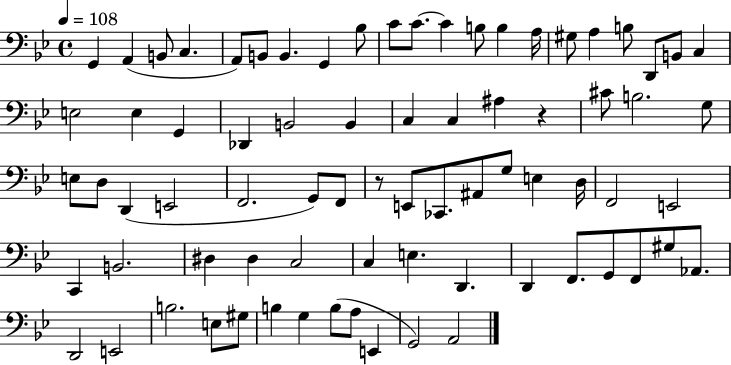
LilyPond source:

{
  \clef bass
  \time 4/4
  \defaultTimeSignature
  \key bes \major
  \tempo 4 = 108
  g,4 a,4( b,8 c4. | a,8) b,8 b,4. g,4 bes8 | c'8 c'8.~ c'4 b8 b4 a16 | gis8 a4 b8 d,8 b,8 c4 | \break e2 e4 g,4 | des,4 b,2 b,4 | c4 c4 ais4 r4 | cis'8 b2. g8 | \break e8 d8 d,4( e,2 | f,2. g,8) f,8 | r8 e,8 ces,8. ais,8 g8 e4 d16 | f,2 e,2 | \break c,4 b,2. | dis4 dis4 c2 | c4 e4. d,4. | d,4 f,8. g,8 f,8 gis8 aes,8. | \break d,2 e,2 | b2. e8 gis8 | b4 g4 b8( a8 e,4 | g,2) a,2 | \break \bar "|."
}